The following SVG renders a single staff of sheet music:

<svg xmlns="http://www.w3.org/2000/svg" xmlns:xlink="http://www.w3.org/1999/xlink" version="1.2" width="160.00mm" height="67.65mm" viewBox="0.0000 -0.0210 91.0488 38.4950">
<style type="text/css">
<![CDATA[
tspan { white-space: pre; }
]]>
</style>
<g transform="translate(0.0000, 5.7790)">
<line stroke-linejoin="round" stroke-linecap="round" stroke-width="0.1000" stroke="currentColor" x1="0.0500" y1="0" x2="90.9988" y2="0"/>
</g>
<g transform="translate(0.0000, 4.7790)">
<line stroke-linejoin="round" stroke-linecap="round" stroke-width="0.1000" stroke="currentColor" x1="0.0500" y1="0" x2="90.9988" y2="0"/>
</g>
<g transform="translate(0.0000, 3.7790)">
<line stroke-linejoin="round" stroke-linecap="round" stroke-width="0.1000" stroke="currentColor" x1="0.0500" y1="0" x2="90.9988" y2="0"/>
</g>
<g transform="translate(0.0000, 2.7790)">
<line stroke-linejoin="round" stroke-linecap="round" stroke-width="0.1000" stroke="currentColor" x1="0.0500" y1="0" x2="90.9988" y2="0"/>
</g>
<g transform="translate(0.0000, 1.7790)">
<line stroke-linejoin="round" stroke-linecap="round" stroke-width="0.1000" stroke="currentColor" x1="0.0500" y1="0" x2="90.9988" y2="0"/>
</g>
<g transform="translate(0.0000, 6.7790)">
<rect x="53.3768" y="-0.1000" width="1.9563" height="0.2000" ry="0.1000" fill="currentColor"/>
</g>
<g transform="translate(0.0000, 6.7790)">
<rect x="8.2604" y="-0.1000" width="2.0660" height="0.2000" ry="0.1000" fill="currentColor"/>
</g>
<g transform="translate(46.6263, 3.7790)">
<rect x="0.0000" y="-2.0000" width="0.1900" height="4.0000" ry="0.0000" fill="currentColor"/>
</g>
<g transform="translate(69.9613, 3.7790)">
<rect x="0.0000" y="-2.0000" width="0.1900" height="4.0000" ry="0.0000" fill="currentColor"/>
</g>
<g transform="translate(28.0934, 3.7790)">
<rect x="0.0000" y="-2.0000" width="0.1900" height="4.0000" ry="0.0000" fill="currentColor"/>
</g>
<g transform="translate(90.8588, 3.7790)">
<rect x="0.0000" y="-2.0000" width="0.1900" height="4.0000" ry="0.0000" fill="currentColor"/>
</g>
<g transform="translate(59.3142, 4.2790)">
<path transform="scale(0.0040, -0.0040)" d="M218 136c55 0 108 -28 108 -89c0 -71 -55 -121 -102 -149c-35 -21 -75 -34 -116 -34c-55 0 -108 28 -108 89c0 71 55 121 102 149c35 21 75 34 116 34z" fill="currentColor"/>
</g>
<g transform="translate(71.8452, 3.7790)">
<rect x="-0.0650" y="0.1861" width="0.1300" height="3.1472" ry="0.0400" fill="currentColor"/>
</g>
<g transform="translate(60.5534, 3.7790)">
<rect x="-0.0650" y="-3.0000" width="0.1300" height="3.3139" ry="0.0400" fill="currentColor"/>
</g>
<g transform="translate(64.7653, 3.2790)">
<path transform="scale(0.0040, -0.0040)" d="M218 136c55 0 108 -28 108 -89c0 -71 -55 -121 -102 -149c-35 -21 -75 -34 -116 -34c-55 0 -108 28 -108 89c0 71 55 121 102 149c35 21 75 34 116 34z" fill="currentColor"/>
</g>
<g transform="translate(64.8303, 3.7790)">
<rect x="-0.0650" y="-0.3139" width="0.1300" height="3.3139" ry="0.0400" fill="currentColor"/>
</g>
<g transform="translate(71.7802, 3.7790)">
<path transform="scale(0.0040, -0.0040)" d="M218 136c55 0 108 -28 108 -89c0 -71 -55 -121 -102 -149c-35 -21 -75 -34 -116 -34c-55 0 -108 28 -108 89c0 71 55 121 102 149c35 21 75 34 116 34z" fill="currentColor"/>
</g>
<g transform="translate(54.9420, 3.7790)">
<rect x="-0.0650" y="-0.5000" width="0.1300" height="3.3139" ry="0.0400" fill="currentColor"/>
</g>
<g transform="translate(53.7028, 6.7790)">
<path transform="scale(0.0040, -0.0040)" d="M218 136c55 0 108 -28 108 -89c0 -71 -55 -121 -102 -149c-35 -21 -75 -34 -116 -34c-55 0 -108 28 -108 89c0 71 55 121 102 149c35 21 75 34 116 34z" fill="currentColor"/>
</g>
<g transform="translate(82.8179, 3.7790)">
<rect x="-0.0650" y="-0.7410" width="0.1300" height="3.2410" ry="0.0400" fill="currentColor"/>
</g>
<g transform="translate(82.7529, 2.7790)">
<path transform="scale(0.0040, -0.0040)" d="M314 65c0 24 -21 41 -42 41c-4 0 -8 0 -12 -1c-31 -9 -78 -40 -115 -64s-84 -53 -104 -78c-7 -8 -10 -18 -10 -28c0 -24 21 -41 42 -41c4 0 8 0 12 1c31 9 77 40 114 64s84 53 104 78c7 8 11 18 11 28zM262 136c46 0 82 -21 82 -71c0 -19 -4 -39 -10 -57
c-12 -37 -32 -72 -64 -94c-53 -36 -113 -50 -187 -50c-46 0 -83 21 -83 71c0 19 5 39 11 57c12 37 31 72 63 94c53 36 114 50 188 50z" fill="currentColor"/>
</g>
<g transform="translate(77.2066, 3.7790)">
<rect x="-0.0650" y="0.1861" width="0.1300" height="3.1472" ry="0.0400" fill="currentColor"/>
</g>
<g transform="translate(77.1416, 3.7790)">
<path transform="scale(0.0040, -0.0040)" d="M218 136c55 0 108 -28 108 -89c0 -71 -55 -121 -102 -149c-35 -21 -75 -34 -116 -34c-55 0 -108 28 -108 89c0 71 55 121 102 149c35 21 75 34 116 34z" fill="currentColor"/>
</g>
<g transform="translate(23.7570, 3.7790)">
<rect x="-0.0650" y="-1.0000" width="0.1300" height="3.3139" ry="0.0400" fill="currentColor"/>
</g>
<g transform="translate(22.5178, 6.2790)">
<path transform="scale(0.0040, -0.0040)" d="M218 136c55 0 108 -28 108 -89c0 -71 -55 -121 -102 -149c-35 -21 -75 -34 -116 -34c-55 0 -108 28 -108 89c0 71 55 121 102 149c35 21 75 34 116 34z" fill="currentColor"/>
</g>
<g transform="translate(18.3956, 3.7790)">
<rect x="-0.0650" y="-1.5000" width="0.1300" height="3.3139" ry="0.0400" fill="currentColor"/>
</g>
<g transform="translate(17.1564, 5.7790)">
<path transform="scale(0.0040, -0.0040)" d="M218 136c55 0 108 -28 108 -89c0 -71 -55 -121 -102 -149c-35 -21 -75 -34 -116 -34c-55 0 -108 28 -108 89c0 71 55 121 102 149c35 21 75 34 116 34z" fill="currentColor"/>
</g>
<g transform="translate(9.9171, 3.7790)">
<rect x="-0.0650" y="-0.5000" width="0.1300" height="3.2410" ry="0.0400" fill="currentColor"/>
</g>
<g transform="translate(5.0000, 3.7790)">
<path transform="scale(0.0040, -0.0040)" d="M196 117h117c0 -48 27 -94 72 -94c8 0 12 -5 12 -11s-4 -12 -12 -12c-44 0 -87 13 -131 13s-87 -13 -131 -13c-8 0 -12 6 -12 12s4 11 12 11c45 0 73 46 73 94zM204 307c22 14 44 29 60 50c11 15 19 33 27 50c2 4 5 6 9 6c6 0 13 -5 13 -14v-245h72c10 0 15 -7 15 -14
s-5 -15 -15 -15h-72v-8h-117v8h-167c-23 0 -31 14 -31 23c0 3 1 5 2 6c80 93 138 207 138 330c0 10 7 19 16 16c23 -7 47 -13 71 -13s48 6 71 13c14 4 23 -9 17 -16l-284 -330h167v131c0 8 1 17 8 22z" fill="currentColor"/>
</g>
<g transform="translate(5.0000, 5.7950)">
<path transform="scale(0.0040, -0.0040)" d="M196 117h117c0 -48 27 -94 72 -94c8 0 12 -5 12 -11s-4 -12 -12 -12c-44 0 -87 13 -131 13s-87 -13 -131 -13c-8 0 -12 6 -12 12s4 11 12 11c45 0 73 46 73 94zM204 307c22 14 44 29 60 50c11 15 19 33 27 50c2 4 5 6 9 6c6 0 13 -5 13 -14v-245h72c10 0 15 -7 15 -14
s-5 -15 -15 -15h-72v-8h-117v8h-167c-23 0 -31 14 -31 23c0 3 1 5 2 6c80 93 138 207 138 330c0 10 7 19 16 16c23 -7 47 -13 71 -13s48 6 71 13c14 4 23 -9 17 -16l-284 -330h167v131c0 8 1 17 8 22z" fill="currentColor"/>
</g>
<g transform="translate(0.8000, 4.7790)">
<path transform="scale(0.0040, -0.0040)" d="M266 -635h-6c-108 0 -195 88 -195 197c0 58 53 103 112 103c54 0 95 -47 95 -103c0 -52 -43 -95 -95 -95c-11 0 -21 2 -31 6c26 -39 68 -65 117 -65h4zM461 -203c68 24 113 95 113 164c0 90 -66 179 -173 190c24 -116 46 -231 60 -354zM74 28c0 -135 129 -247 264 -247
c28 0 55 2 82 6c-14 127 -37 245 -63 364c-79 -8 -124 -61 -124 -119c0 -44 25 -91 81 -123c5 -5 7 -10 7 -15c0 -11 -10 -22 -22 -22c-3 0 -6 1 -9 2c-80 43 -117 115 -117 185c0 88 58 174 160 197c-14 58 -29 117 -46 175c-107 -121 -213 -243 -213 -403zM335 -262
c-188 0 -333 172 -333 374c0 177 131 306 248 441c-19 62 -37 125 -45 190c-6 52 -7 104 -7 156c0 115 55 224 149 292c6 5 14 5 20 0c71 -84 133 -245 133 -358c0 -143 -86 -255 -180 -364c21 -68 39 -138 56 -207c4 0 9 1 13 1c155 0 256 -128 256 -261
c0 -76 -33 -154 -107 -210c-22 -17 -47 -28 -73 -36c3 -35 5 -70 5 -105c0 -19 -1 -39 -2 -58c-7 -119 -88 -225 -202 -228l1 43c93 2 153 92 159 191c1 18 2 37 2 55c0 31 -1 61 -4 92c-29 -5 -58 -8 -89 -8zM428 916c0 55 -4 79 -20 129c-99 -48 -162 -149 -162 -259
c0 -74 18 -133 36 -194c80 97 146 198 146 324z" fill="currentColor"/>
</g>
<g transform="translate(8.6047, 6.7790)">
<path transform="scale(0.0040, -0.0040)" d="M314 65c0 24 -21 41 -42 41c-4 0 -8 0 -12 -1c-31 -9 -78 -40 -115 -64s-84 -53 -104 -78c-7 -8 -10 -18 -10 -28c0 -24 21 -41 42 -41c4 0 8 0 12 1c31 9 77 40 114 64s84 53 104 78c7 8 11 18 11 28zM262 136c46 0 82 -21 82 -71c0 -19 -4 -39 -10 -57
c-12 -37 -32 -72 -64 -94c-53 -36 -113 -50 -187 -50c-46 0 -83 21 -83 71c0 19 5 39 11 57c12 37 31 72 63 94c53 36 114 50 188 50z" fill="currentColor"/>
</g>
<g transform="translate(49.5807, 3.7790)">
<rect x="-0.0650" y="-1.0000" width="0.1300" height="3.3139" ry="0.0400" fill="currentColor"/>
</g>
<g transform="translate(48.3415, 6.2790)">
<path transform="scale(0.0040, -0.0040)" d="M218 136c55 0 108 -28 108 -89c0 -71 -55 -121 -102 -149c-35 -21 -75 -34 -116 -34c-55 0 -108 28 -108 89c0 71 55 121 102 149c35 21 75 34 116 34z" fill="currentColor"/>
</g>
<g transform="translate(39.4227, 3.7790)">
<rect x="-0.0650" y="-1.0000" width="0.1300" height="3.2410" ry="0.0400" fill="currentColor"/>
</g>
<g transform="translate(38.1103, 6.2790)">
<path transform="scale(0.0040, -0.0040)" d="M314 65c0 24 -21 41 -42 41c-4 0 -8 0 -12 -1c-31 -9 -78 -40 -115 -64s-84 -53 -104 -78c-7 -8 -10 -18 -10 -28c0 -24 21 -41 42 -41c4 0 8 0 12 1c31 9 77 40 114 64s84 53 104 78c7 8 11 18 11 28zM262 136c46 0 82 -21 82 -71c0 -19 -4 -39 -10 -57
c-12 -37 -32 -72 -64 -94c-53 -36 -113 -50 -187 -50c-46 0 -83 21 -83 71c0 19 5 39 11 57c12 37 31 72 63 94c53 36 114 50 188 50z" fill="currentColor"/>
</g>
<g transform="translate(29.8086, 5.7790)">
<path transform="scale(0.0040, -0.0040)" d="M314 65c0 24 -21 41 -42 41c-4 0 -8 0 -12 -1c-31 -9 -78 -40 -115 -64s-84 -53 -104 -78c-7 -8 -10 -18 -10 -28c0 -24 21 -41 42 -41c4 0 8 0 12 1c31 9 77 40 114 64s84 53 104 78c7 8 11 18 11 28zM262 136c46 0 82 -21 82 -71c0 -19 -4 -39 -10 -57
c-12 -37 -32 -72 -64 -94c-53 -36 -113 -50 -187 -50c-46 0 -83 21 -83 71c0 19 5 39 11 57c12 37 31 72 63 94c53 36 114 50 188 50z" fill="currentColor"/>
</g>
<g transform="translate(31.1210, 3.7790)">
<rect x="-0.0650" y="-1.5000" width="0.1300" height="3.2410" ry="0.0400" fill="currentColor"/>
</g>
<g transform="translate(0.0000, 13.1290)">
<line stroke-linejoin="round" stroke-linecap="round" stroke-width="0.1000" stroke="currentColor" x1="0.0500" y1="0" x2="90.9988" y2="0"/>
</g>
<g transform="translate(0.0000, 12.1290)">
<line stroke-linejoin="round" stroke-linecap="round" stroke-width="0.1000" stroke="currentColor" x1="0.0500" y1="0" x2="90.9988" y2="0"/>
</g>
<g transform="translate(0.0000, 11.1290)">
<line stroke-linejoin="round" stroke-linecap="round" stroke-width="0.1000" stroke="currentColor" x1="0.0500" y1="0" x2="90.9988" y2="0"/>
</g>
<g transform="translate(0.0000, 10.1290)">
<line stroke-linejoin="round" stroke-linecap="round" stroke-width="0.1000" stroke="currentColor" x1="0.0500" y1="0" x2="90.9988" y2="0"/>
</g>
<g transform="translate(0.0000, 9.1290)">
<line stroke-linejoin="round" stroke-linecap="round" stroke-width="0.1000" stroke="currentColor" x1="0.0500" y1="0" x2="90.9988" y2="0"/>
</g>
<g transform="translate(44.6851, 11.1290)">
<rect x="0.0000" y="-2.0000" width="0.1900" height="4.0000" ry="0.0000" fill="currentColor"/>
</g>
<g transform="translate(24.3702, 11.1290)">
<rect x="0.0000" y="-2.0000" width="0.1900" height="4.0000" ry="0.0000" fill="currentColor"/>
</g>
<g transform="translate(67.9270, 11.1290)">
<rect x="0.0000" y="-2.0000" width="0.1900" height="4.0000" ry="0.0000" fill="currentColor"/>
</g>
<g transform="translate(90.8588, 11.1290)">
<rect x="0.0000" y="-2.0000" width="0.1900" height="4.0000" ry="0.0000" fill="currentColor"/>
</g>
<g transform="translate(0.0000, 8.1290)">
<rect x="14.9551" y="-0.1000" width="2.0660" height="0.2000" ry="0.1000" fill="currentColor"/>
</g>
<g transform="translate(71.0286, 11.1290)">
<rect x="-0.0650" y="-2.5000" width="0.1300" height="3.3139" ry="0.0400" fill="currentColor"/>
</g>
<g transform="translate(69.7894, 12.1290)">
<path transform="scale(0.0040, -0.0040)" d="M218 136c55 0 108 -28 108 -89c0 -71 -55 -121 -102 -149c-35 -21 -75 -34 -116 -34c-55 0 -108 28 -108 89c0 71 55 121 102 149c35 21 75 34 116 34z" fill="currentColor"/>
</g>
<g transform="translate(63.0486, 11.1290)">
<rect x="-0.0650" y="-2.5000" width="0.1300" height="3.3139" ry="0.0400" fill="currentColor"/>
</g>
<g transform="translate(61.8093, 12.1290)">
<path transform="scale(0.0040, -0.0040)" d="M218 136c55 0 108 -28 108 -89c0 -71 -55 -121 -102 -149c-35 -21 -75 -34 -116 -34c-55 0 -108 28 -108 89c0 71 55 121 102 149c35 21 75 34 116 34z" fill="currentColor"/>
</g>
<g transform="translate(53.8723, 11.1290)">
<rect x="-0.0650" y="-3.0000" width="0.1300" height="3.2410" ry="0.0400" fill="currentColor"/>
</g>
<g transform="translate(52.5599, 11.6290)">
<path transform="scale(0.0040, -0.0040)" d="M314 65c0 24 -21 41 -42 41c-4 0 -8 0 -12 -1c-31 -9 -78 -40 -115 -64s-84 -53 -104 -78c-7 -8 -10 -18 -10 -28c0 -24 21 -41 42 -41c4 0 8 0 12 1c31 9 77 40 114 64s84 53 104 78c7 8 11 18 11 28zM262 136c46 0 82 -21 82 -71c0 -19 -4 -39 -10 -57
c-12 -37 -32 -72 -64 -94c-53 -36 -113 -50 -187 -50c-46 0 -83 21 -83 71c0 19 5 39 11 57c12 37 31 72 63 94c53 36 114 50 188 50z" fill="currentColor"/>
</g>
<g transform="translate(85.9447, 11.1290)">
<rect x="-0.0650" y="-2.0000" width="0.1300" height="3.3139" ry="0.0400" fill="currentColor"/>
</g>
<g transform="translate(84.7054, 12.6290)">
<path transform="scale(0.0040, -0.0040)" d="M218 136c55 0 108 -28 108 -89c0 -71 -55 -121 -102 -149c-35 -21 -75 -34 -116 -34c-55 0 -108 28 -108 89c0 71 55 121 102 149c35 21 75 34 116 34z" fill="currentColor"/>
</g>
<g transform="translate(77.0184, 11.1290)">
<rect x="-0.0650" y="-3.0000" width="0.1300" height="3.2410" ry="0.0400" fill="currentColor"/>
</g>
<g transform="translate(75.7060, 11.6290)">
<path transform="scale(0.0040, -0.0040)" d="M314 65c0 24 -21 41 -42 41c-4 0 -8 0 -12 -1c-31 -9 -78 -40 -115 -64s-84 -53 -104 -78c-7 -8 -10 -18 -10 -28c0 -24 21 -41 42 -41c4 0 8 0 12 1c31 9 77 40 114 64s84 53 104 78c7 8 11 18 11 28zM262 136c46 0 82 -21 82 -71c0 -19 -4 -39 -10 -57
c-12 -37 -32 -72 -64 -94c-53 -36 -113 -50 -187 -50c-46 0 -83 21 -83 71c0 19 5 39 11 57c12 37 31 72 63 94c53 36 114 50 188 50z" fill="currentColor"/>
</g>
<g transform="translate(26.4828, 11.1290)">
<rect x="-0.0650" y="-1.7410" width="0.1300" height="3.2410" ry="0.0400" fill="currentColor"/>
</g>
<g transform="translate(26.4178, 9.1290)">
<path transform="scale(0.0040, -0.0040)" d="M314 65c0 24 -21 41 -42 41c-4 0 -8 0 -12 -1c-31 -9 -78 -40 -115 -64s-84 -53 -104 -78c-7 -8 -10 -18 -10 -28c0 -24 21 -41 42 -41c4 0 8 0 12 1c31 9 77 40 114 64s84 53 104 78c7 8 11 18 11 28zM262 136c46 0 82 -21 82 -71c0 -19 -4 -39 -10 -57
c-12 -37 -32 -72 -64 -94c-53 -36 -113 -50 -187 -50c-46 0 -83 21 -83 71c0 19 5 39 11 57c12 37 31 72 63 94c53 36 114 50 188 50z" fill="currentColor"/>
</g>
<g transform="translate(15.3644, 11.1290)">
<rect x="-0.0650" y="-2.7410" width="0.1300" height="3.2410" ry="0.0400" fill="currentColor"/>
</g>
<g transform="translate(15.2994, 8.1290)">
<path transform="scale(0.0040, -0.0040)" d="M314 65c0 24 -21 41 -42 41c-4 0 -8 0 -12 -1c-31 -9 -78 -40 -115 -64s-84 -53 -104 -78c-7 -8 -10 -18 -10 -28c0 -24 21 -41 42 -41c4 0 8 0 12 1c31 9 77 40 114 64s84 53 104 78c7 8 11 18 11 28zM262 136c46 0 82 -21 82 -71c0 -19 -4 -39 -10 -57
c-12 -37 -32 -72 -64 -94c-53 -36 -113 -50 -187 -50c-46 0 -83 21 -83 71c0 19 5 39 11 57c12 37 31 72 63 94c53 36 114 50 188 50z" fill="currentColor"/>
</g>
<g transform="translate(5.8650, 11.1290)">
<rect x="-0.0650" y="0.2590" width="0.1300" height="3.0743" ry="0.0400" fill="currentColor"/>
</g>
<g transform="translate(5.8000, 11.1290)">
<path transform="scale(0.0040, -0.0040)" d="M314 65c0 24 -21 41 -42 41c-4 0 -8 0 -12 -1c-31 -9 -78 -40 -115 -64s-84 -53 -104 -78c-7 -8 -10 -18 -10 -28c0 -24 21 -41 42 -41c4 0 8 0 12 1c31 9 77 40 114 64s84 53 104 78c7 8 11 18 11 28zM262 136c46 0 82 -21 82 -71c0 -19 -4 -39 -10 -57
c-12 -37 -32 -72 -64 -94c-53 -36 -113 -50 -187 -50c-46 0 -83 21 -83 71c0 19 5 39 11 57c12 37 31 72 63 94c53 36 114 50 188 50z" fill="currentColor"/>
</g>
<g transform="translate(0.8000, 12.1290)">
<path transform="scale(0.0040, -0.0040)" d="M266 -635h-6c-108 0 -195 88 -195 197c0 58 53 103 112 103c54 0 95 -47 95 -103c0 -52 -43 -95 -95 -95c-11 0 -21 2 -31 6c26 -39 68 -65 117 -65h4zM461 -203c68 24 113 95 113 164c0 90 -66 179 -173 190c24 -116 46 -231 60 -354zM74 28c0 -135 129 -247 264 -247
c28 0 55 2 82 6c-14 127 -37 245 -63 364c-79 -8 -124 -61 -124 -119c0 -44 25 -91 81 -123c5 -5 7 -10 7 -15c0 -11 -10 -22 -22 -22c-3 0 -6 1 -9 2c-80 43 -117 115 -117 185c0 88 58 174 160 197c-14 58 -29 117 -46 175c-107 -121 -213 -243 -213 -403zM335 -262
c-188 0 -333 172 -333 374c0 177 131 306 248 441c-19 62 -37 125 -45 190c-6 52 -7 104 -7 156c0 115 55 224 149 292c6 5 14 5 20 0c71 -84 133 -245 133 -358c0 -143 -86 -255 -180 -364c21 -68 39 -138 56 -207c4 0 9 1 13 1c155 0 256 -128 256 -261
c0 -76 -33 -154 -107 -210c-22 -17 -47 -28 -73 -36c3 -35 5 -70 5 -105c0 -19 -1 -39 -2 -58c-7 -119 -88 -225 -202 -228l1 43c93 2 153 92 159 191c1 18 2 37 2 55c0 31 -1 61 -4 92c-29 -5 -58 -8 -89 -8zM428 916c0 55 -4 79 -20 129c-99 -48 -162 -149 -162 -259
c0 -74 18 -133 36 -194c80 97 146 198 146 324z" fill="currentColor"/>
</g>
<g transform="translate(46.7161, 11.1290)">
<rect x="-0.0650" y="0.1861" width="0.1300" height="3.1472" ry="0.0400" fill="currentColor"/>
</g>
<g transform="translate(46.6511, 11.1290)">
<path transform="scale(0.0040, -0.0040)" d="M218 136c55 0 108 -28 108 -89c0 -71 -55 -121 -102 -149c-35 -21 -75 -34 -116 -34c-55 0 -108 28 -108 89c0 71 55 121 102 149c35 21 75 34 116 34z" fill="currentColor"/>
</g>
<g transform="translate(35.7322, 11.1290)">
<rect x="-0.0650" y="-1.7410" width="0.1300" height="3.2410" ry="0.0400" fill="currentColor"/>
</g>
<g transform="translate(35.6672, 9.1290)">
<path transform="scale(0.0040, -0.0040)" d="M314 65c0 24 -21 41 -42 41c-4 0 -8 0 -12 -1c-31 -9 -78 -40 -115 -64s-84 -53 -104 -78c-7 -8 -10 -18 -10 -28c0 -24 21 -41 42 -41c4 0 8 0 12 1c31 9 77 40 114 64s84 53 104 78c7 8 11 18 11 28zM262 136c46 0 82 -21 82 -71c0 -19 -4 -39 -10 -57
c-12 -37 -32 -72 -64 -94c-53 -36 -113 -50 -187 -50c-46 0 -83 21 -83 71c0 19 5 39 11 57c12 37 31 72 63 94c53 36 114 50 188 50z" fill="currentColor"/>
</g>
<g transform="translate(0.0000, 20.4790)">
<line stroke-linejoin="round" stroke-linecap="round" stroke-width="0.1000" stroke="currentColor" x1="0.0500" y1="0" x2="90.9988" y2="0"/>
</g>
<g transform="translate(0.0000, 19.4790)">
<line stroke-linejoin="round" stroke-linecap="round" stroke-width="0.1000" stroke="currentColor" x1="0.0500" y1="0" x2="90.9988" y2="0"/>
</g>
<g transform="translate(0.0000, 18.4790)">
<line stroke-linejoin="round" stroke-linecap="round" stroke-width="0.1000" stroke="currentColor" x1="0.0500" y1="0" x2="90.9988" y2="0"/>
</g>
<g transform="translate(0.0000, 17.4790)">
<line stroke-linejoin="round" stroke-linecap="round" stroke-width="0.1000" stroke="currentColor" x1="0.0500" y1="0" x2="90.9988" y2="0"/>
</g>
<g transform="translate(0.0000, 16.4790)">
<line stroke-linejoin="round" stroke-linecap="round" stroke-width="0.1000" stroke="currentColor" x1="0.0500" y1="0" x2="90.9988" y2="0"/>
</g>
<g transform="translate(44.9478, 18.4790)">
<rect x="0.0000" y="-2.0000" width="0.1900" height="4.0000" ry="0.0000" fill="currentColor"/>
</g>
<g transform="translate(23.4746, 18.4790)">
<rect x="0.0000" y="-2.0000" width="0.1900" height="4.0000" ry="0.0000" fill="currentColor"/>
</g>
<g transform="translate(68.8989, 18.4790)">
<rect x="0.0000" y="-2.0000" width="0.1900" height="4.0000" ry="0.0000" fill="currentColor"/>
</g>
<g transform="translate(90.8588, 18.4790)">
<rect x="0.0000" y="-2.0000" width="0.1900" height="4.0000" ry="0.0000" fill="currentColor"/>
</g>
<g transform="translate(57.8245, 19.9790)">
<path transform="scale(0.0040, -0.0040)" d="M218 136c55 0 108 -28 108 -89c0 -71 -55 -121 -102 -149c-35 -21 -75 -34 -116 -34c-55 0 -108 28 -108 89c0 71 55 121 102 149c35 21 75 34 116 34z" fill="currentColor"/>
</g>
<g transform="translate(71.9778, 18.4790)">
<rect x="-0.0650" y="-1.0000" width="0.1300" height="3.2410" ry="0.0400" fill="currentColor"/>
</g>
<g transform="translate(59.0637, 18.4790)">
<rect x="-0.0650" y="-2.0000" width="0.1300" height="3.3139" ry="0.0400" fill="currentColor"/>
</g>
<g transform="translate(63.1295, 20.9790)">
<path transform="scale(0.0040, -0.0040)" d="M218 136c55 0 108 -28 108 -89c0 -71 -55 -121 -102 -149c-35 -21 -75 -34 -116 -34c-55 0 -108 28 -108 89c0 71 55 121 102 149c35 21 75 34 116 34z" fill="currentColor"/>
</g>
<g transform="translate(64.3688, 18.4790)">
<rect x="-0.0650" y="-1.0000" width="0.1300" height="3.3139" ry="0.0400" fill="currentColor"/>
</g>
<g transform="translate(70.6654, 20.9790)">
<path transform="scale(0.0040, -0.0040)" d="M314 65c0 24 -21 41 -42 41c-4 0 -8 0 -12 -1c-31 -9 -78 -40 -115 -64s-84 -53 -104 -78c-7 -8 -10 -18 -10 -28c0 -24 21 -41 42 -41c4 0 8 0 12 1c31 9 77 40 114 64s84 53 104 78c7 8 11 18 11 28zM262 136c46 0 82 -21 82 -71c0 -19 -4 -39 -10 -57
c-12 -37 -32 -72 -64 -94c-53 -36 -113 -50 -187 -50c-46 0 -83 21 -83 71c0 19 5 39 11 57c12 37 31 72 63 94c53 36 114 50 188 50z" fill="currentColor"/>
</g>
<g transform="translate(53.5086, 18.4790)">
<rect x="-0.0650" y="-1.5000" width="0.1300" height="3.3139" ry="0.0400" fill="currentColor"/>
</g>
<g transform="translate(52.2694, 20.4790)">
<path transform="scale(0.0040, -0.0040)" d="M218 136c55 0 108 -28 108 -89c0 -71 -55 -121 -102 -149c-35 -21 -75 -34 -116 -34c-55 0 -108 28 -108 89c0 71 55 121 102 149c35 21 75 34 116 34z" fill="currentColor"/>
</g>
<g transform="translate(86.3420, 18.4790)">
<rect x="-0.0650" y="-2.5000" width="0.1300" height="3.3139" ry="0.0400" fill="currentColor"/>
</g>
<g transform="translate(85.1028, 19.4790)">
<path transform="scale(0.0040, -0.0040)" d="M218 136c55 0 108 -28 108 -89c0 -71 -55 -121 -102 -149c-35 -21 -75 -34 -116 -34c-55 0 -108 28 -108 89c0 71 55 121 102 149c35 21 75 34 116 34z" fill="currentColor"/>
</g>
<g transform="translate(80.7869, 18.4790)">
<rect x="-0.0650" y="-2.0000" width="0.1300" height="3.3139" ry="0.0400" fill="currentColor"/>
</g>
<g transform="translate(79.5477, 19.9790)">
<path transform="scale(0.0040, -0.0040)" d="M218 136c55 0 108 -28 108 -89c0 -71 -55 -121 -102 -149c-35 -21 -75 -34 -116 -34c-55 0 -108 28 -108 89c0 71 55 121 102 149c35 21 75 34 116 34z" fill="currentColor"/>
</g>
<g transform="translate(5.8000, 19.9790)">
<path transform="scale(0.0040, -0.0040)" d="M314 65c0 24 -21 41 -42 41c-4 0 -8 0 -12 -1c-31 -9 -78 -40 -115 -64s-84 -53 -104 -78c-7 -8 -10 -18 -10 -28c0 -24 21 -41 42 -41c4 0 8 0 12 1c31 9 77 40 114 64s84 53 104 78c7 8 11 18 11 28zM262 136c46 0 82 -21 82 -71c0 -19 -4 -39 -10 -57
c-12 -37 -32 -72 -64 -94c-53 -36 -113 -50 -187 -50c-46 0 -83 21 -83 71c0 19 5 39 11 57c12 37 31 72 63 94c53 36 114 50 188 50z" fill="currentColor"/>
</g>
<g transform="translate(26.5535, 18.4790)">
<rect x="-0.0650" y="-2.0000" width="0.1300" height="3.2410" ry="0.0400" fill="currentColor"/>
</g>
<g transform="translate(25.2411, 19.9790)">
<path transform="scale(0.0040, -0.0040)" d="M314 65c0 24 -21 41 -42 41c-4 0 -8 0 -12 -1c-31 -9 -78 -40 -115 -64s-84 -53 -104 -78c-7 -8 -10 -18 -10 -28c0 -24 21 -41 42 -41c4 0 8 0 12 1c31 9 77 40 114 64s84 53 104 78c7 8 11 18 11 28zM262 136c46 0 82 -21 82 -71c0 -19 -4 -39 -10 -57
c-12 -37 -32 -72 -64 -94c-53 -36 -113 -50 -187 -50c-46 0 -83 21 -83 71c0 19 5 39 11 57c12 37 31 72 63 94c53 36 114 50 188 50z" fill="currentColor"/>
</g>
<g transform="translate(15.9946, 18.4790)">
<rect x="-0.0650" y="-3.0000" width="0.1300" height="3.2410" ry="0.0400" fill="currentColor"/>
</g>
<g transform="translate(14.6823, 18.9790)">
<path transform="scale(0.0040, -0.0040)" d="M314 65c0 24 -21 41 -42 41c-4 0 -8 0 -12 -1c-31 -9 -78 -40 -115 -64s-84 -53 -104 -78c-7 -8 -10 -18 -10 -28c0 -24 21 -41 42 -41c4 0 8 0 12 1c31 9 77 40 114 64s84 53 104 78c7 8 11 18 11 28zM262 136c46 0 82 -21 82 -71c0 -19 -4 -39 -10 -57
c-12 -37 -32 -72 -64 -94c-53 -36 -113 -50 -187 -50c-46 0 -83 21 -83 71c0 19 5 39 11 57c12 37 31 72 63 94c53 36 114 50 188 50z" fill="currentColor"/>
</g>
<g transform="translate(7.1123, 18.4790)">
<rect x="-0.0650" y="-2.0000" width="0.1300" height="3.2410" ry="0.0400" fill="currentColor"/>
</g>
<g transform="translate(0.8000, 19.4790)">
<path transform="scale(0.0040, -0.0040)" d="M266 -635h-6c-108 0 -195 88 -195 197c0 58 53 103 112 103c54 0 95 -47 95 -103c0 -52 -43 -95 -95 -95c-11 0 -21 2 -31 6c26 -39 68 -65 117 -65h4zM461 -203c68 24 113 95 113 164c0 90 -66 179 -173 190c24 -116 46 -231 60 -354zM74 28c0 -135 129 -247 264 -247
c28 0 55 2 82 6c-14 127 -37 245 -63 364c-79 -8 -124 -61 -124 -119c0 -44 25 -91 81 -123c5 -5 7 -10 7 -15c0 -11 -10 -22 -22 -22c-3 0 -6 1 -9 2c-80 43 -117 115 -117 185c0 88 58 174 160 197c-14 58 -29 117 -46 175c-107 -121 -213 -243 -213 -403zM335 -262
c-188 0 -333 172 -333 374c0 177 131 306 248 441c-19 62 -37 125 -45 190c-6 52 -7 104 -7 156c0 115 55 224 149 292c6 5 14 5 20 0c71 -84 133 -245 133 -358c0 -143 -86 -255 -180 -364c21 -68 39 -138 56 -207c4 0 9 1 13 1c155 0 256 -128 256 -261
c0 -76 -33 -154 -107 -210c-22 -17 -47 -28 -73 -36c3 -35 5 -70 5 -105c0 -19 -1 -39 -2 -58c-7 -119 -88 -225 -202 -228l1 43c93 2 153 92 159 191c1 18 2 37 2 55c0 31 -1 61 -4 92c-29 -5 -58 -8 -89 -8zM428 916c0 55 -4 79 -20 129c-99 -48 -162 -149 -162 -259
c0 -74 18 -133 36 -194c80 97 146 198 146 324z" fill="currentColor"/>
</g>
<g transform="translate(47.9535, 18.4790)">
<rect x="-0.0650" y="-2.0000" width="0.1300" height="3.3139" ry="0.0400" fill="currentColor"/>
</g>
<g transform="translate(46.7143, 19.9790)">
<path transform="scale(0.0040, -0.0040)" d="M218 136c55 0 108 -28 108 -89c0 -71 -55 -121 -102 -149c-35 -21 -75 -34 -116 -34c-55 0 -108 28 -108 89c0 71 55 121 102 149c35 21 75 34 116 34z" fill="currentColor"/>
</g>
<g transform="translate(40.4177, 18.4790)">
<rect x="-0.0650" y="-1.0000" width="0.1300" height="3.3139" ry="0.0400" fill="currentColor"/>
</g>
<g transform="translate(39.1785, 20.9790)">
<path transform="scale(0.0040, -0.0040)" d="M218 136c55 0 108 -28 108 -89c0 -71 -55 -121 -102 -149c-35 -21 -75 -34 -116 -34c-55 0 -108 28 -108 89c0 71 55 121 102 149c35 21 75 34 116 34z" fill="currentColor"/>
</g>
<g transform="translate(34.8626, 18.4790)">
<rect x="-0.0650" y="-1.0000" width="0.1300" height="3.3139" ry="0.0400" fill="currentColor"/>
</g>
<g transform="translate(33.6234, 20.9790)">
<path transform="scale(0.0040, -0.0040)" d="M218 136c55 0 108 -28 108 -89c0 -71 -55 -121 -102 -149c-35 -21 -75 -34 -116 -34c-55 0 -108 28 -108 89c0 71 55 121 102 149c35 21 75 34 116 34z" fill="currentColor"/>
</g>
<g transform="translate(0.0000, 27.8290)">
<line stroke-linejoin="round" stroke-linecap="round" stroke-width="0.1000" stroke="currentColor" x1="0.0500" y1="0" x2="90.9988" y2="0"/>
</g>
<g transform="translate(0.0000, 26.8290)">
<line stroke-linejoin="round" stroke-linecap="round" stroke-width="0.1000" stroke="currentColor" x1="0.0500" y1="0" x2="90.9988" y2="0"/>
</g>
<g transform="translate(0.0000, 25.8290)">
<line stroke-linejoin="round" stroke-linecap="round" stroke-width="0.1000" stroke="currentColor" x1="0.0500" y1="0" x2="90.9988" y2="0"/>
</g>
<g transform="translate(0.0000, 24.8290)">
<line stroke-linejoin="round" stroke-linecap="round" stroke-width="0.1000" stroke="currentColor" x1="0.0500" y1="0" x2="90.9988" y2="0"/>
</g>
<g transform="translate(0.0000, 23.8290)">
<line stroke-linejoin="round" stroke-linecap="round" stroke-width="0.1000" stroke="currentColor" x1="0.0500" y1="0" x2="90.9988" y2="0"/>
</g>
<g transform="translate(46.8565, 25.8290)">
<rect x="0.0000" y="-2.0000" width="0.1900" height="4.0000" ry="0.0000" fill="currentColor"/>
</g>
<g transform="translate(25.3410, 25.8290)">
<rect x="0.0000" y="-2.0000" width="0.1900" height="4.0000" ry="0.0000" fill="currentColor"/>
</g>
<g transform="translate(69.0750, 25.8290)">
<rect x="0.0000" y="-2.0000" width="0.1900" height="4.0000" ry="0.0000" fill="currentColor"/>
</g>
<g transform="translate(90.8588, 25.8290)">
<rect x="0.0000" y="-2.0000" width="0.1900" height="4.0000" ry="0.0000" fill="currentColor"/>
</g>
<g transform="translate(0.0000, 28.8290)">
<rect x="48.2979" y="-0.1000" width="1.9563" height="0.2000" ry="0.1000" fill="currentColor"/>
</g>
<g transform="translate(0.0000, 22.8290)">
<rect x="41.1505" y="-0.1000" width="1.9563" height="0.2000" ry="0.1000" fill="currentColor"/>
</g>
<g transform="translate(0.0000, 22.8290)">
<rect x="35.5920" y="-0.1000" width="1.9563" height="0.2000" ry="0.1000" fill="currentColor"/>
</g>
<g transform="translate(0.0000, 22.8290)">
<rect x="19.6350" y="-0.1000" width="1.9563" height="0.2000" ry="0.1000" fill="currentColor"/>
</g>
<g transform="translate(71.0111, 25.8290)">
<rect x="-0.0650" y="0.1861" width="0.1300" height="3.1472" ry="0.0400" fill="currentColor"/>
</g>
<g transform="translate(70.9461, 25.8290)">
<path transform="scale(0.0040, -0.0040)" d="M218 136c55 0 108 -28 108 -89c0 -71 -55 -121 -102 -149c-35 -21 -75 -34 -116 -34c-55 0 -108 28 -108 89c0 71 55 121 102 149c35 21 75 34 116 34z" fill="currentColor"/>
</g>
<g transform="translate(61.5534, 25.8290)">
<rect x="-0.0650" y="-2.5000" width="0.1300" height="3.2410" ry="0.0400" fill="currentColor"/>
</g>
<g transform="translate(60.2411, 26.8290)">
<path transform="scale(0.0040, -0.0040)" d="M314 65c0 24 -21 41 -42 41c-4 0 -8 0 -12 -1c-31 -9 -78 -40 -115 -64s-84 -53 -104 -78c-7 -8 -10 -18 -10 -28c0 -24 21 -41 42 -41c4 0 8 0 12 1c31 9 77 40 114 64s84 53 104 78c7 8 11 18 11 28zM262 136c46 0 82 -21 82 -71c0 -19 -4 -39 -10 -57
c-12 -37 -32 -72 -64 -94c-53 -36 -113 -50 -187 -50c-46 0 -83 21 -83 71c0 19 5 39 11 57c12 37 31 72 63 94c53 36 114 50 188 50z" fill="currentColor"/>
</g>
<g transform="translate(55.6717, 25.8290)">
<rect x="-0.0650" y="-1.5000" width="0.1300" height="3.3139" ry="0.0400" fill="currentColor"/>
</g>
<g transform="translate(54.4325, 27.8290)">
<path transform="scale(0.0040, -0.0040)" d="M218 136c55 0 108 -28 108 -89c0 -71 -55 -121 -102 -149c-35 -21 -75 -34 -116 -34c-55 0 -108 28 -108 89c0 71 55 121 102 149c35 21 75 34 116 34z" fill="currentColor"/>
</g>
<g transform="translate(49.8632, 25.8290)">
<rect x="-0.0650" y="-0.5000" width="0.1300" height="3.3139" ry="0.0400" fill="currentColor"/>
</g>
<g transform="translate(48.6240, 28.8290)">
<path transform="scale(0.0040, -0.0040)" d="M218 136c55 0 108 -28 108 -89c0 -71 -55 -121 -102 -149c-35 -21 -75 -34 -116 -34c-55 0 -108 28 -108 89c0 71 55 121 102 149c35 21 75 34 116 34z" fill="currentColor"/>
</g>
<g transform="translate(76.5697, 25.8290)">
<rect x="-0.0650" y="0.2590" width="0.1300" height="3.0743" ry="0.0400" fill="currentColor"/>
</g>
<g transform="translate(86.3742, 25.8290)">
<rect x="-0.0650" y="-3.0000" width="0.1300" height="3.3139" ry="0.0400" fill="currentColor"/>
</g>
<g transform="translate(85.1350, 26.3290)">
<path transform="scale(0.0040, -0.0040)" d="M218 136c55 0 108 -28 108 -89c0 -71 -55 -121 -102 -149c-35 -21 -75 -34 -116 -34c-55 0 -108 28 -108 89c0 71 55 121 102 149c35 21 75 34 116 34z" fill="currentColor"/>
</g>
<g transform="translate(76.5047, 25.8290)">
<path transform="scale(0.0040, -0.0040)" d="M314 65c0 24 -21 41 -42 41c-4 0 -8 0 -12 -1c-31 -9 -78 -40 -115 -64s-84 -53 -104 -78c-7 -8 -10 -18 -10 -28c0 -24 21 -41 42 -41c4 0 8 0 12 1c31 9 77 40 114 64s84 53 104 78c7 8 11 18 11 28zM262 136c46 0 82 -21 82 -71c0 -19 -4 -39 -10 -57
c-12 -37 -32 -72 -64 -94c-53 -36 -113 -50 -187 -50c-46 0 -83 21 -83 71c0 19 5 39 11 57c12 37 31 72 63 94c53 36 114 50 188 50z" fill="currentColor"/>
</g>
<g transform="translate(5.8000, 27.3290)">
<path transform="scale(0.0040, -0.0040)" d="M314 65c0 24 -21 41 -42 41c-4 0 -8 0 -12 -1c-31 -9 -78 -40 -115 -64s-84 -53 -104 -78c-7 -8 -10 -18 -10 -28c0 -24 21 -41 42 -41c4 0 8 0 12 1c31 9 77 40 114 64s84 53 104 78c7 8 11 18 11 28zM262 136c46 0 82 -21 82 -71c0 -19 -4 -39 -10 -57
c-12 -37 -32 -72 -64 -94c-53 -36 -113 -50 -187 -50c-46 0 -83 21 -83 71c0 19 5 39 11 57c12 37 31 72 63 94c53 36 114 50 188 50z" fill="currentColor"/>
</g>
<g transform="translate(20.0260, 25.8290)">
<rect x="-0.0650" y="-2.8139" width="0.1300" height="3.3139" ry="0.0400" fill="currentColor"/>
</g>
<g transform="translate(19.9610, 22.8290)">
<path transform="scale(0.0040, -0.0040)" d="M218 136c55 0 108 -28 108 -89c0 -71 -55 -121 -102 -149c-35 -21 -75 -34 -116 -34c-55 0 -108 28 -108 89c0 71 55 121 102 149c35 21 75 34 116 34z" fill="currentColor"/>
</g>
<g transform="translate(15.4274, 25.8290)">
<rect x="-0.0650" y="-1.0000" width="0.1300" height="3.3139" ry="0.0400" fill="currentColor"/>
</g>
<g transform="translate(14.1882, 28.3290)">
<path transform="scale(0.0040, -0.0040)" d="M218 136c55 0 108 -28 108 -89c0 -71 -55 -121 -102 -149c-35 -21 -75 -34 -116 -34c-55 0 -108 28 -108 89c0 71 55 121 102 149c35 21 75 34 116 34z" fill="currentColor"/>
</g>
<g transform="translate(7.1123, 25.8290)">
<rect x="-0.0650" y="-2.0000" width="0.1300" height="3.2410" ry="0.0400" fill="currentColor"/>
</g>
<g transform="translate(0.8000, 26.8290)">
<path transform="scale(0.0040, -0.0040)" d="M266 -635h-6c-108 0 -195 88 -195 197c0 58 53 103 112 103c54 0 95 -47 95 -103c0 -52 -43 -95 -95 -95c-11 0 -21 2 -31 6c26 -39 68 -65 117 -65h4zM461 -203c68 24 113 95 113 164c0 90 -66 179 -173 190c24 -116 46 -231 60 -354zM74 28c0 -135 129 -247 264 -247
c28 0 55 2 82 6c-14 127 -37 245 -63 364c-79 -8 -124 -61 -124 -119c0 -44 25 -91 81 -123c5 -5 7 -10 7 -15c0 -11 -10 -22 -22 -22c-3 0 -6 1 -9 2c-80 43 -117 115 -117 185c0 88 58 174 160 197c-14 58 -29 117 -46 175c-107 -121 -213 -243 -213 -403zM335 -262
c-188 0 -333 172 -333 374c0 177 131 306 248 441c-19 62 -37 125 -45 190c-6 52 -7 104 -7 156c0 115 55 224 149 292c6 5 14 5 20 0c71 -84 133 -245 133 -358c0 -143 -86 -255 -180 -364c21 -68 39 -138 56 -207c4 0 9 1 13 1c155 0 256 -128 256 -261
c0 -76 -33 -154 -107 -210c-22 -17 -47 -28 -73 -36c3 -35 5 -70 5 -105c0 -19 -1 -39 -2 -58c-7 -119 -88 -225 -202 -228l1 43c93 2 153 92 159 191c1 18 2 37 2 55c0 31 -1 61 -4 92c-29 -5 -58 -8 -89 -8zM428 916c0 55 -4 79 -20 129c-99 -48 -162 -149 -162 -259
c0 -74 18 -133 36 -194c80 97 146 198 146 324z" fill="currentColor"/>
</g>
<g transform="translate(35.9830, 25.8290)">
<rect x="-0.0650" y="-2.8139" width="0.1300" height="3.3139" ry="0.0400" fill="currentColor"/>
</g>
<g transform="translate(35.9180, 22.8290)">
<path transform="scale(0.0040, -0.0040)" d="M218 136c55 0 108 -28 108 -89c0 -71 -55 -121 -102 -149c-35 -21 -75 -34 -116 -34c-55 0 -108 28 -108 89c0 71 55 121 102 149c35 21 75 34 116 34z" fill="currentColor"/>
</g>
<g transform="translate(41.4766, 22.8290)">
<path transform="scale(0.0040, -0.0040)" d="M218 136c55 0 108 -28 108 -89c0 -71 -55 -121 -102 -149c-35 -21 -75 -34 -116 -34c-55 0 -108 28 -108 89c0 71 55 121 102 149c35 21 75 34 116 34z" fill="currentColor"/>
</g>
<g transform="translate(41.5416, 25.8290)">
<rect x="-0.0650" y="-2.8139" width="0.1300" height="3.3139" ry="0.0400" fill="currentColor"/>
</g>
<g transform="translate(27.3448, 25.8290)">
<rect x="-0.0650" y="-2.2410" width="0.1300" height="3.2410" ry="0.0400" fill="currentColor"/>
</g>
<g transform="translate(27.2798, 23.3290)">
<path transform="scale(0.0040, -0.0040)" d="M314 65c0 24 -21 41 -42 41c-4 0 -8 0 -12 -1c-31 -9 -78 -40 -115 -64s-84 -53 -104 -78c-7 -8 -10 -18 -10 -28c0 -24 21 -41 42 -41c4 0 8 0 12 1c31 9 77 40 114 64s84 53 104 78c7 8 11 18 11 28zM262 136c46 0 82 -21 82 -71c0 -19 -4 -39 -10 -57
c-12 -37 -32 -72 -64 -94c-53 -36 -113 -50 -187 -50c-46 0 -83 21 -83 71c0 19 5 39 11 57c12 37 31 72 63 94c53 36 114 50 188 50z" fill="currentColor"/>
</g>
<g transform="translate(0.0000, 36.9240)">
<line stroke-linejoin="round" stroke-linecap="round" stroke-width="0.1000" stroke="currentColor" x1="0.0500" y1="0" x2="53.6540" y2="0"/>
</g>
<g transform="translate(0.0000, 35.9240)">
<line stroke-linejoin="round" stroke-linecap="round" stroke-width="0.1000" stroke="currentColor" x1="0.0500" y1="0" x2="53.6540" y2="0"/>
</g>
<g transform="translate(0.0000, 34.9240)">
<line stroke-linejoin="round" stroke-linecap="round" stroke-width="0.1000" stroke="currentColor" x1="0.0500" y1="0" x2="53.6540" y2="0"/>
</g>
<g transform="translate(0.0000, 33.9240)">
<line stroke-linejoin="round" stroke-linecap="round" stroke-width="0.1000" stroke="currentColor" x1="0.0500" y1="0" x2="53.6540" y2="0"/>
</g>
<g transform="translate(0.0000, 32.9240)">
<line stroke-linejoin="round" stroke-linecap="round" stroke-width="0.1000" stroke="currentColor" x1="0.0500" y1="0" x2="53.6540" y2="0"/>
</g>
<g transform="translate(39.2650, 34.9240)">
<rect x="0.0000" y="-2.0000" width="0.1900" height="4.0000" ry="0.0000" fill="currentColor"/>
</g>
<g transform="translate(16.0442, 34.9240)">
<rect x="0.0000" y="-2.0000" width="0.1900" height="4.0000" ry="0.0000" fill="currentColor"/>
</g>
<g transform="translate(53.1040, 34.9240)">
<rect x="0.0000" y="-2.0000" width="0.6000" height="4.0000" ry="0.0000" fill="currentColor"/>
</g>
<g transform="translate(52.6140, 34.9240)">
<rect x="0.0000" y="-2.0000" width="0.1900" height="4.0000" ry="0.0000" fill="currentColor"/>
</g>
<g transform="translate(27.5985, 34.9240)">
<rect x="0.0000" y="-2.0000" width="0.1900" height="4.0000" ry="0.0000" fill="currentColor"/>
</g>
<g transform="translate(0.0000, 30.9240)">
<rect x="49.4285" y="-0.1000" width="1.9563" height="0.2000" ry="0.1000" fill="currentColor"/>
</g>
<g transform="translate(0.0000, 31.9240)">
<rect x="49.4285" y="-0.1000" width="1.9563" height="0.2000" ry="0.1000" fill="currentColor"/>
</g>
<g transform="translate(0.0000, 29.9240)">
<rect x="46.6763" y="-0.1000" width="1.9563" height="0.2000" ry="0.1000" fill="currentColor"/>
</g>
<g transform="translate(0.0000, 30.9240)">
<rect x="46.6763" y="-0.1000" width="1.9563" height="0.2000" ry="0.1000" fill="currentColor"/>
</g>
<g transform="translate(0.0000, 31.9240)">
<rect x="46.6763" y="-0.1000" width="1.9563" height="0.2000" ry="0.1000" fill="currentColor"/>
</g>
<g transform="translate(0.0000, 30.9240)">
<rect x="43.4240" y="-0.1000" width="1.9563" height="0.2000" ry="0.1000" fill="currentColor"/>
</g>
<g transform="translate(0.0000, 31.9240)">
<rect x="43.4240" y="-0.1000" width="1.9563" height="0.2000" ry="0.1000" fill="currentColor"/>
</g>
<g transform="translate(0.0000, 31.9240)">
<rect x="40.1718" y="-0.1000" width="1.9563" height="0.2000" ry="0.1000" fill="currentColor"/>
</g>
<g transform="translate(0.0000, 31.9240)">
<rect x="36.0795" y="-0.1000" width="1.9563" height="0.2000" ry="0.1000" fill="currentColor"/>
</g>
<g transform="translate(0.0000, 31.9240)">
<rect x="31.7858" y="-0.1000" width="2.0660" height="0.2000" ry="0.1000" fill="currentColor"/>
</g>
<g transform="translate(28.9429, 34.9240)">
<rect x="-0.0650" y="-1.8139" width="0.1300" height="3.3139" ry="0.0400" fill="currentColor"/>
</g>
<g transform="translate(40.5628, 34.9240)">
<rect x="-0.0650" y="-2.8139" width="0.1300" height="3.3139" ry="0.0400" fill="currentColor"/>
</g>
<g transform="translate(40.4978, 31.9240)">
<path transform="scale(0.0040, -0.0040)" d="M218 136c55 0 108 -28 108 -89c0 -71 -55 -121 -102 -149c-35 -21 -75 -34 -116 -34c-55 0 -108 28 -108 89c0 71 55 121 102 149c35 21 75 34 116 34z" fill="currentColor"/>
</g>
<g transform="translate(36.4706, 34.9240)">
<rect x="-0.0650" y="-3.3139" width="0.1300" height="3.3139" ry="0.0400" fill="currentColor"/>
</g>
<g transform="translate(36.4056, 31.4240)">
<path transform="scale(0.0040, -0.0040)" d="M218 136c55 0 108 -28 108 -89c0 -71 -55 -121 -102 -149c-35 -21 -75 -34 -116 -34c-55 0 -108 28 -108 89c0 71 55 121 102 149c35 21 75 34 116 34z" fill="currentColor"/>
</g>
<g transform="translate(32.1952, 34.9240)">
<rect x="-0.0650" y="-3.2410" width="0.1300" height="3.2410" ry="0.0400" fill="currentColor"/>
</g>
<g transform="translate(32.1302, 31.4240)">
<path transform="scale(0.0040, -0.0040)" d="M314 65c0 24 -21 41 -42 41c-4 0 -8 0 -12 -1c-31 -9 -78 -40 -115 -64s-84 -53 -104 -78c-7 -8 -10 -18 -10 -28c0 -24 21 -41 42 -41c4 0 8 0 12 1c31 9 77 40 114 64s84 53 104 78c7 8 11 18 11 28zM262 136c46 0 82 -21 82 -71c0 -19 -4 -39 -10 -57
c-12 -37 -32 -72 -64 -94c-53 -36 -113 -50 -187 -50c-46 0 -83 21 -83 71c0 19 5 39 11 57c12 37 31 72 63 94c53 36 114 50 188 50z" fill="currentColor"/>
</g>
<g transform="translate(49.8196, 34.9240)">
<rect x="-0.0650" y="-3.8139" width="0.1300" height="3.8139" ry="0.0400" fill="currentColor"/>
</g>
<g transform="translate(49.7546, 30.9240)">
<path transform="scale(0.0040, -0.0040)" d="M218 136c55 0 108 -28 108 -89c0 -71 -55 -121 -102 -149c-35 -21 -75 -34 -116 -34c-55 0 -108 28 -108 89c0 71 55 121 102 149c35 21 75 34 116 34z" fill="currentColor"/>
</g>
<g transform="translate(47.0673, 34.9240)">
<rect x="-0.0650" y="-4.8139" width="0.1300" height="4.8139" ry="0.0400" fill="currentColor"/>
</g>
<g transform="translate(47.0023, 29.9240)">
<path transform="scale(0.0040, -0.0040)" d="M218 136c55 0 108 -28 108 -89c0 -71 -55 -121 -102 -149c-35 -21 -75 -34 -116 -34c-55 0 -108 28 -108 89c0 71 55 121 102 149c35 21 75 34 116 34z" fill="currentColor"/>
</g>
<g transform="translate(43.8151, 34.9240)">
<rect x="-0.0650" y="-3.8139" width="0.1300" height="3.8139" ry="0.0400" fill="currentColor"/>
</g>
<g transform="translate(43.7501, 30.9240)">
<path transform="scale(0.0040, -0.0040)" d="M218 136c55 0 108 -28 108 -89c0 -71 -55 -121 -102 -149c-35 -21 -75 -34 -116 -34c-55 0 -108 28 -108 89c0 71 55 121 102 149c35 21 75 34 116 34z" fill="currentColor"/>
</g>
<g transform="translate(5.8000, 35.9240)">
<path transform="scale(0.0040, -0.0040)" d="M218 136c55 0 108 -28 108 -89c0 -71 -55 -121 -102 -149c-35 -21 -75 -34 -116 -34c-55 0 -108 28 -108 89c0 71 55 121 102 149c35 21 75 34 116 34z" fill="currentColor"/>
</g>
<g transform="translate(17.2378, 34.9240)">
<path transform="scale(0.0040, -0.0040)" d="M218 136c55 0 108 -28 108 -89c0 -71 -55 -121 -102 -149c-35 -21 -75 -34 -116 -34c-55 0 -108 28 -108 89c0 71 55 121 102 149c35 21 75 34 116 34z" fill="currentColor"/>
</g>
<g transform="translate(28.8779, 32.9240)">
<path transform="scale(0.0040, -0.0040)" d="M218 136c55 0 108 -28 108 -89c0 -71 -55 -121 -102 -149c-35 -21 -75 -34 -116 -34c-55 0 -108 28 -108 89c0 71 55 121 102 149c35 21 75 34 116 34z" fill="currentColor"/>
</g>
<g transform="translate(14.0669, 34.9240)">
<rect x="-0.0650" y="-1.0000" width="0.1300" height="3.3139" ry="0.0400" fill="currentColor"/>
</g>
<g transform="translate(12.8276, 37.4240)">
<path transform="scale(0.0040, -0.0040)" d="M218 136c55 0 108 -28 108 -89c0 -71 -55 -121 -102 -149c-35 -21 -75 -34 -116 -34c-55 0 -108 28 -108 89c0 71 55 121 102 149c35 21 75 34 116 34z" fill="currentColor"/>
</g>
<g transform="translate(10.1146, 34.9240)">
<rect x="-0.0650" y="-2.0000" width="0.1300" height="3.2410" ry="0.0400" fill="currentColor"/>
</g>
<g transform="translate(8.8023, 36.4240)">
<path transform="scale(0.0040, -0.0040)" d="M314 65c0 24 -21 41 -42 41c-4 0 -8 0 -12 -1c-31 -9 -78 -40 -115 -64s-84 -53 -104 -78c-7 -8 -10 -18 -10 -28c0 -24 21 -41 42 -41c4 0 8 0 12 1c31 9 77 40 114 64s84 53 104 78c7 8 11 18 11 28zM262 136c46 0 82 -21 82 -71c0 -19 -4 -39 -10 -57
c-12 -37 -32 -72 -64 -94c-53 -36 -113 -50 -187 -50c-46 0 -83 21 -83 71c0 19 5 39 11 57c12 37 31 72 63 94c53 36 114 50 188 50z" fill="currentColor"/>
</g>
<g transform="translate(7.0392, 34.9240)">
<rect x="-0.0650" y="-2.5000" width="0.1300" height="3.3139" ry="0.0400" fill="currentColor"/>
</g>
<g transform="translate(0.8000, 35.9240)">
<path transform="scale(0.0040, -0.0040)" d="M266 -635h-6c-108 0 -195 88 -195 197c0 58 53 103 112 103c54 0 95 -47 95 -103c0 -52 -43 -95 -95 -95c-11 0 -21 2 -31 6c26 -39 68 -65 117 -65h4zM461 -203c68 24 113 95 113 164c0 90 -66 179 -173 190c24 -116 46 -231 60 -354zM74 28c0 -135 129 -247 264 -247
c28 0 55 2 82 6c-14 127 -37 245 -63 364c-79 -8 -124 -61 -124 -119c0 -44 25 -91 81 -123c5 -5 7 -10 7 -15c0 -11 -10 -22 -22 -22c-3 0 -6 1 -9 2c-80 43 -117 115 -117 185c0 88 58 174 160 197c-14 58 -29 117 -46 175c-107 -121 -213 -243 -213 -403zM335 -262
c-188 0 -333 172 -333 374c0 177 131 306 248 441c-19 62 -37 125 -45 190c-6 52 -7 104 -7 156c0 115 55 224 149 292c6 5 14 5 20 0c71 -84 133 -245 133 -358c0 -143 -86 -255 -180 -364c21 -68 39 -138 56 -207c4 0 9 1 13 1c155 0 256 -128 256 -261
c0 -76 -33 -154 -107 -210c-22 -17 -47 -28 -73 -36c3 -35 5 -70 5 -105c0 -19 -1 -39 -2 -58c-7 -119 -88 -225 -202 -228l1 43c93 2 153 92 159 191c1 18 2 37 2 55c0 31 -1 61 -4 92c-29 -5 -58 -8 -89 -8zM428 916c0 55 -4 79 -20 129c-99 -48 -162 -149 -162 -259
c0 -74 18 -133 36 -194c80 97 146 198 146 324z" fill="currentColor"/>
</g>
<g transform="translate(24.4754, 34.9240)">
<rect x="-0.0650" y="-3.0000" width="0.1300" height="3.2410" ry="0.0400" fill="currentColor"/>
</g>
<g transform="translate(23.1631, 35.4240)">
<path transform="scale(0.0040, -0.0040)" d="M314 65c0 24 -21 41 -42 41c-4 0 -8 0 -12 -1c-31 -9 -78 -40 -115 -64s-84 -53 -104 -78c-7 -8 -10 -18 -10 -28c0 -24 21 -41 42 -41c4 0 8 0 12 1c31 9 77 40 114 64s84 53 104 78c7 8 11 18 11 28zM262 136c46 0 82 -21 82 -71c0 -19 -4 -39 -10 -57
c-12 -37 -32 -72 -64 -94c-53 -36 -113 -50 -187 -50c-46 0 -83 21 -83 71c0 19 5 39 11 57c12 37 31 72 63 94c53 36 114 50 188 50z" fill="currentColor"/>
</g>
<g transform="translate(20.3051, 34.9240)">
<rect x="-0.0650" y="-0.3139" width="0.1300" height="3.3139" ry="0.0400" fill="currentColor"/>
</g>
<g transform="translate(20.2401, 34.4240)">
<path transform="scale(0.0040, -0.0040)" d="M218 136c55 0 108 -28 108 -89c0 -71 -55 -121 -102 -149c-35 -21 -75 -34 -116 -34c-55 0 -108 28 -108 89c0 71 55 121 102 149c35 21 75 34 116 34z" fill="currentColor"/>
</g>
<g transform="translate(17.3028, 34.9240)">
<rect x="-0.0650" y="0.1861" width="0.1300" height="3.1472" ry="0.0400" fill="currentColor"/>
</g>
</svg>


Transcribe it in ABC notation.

X:1
T:
M:4/4
L:1/8
K:C
C4 E2 D2 | E4 D4 | D2 C2 A2 c2 | B2 B2 d4 |
B4 a4 | f4 f4 | B2 A4 G2 | G2 A4 F2 |
F4 A4 | F4 D2 D2 | F2 E2 F2 D2 | D4 F2 G2 |
F4 D2 a2 | g4 a2 a2 | C2 E2 G4 | B2 B4 A2 |
G2 F4 D2 | B2 c2 A4 | f2 b4 b2 | a2 c'2 e'2 c'2 |]